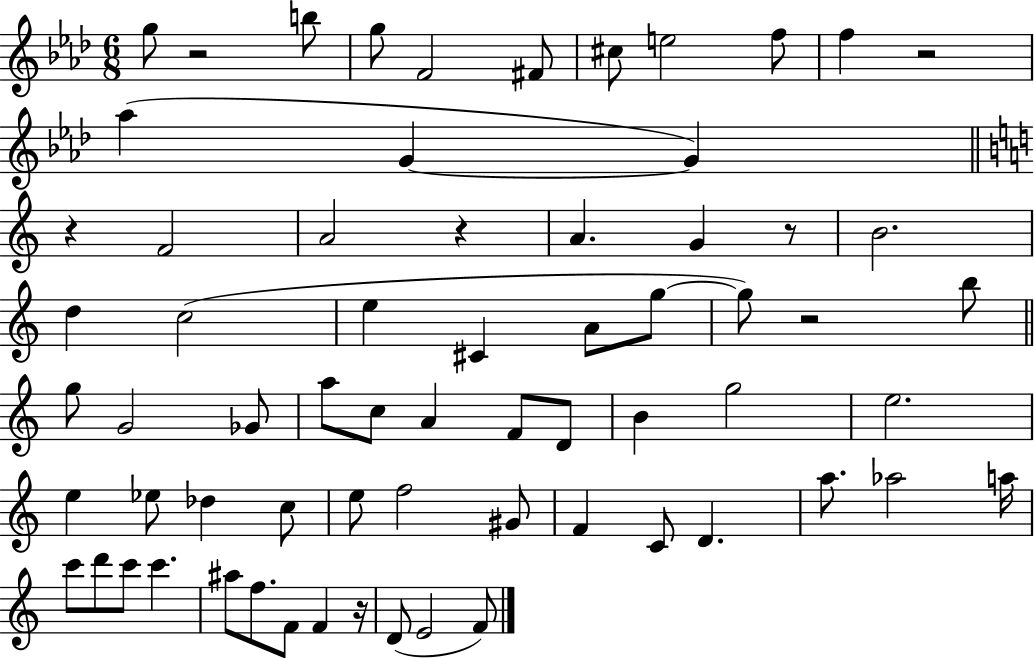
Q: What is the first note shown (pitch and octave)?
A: G5